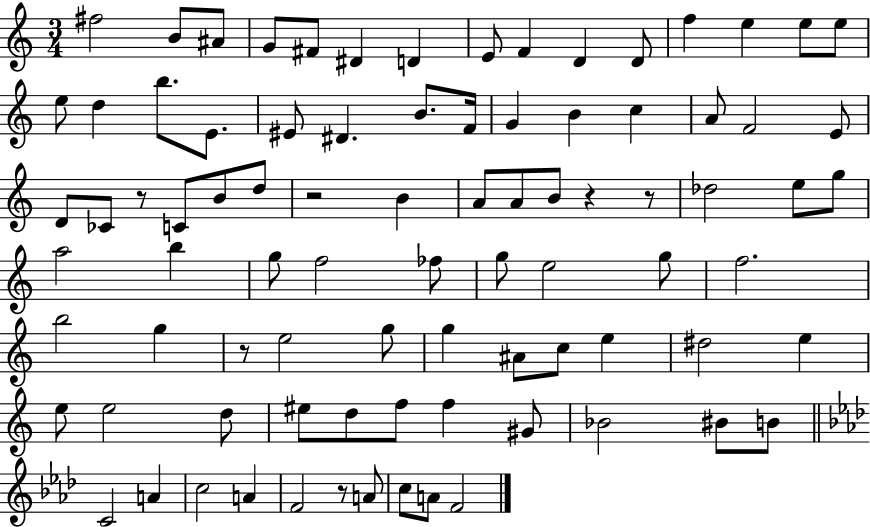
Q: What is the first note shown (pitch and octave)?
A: F#5